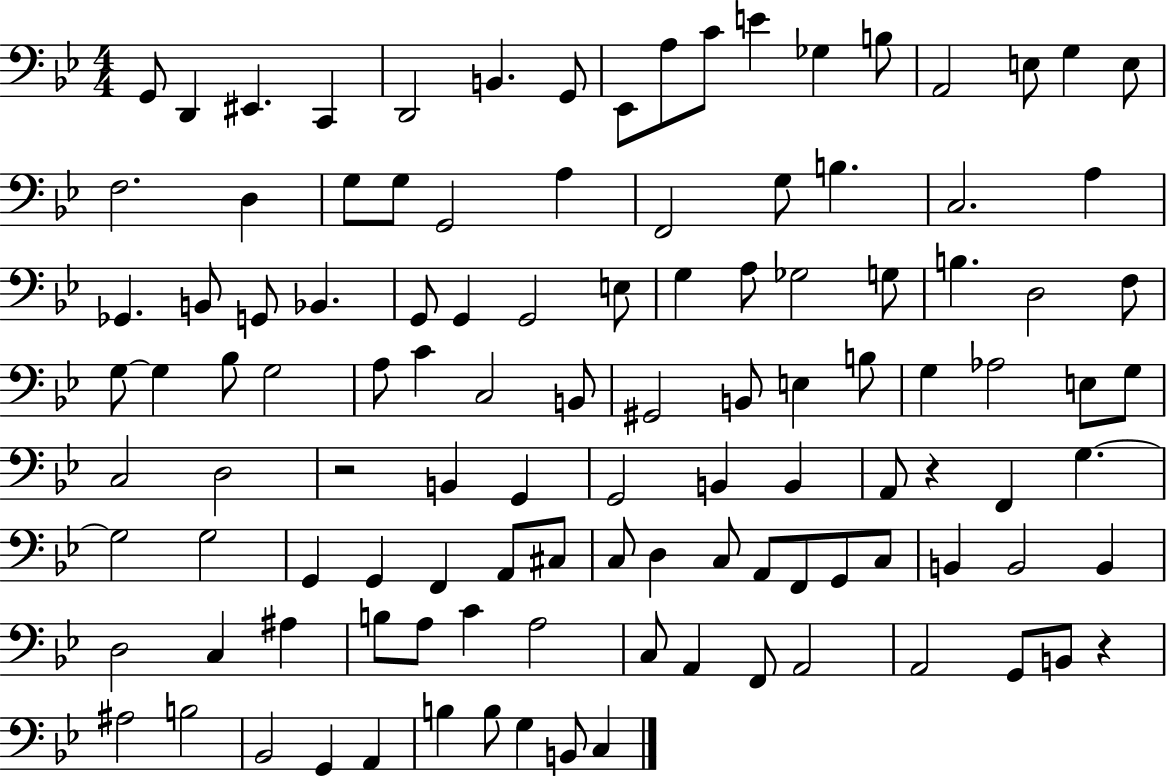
G2/e D2/q E#2/q. C2/q D2/h B2/q. G2/e Eb2/e A3/e C4/e E4/q Gb3/q B3/e A2/h E3/e G3/q E3/e F3/h. D3/q G3/e G3/e G2/h A3/q F2/h G3/e B3/q. C3/h. A3/q Gb2/q. B2/e G2/e Bb2/q. G2/e G2/q G2/h E3/e G3/q A3/e Gb3/h G3/e B3/q. D3/h F3/e G3/e G3/q Bb3/e G3/h A3/e C4/q C3/h B2/e G#2/h B2/e E3/q B3/e G3/q Ab3/h E3/e G3/e C3/h D3/h R/h B2/q G2/q G2/h B2/q B2/q A2/e R/q F2/q G3/q. G3/h G3/h G2/q G2/q F2/q A2/e C#3/e C3/e D3/q C3/e A2/e F2/e G2/e C3/e B2/q B2/h B2/q D3/h C3/q A#3/q B3/e A3/e C4/q A3/h C3/e A2/q F2/e A2/h A2/h G2/e B2/e R/q A#3/h B3/h Bb2/h G2/q A2/q B3/q B3/e G3/q B2/e C3/q